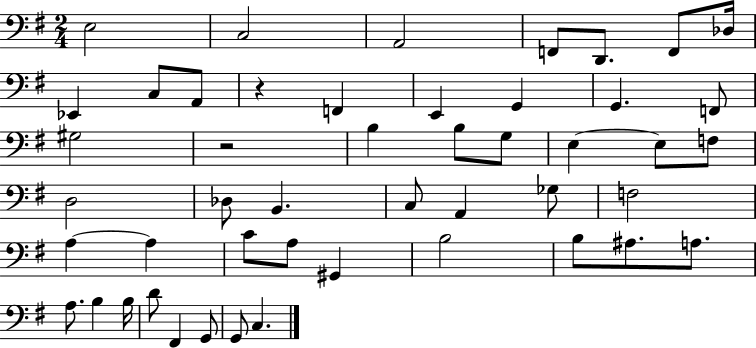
E3/h C3/h A2/h F2/e D2/e. F2/e Db3/s Eb2/q C3/e A2/e R/q F2/q E2/q G2/q G2/q. F2/e G#3/h R/h B3/q B3/e G3/e E3/q E3/e F3/e D3/h Db3/e B2/q. C3/e A2/q Gb3/e F3/h A3/q A3/q C4/e A3/e G#2/q B3/h B3/e A#3/e. A3/e. A3/e. B3/q B3/s D4/e F#2/q G2/e G2/e C3/q.